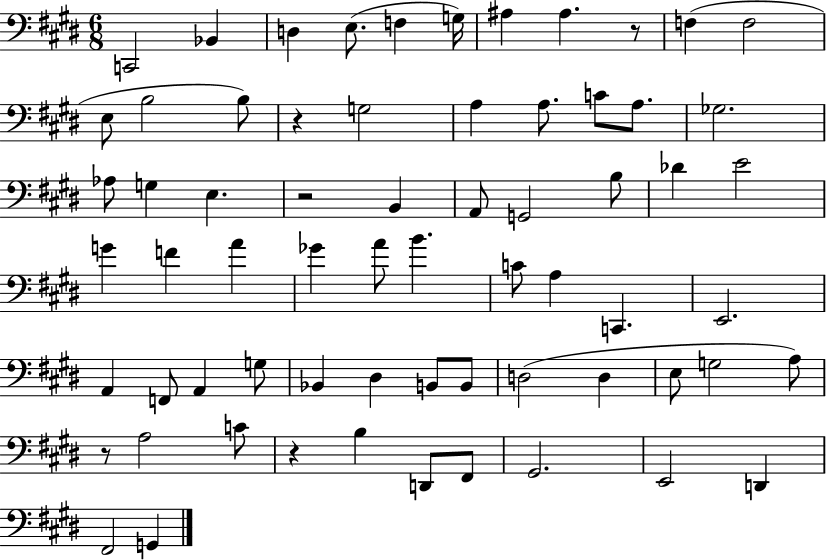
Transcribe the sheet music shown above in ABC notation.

X:1
T:
M:6/8
L:1/8
K:E clef=bass
=C,,4 _B,,2 | =D,2 (E,3/2 =F,2 =G,/2) | ^A,2 ^A,3 z | (=F,2 =F,4 |
E, B,4 B,) | z2 =G,4 | A,2 A,3/2 =C A,3/2 | _G,6 |
_A, =G,2 E,3 | z4 B,,2 | A,, =G,,4 B, | _D2 E4 |
=G2 =F2 A2 | _G2 A B3 | =C A,2 =C,,3 | E,,6 |
A,,2 =F,, A,,2 =G, | _B,,2 D,2 =B,, =B,, | (=D,4 =D,2 | E, =G,4 A,) |
z A,4 =C | z2 B,2 =D,, F,, | G,,6 | E,,4 =D,,2 |
F,,4 =G,,2 |]